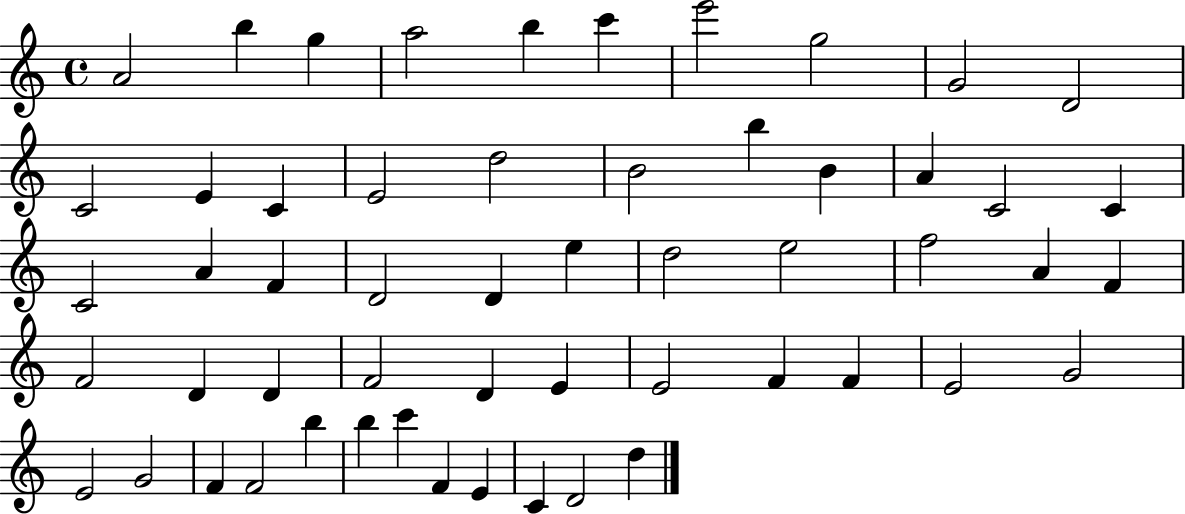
{
  \clef treble
  \time 4/4
  \defaultTimeSignature
  \key c \major
  a'2 b''4 g''4 | a''2 b''4 c'''4 | e'''2 g''2 | g'2 d'2 | \break c'2 e'4 c'4 | e'2 d''2 | b'2 b''4 b'4 | a'4 c'2 c'4 | \break c'2 a'4 f'4 | d'2 d'4 e''4 | d''2 e''2 | f''2 a'4 f'4 | \break f'2 d'4 d'4 | f'2 d'4 e'4 | e'2 f'4 f'4 | e'2 g'2 | \break e'2 g'2 | f'4 f'2 b''4 | b''4 c'''4 f'4 e'4 | c'4 d'2 d''4 | \break \bar "|."
}